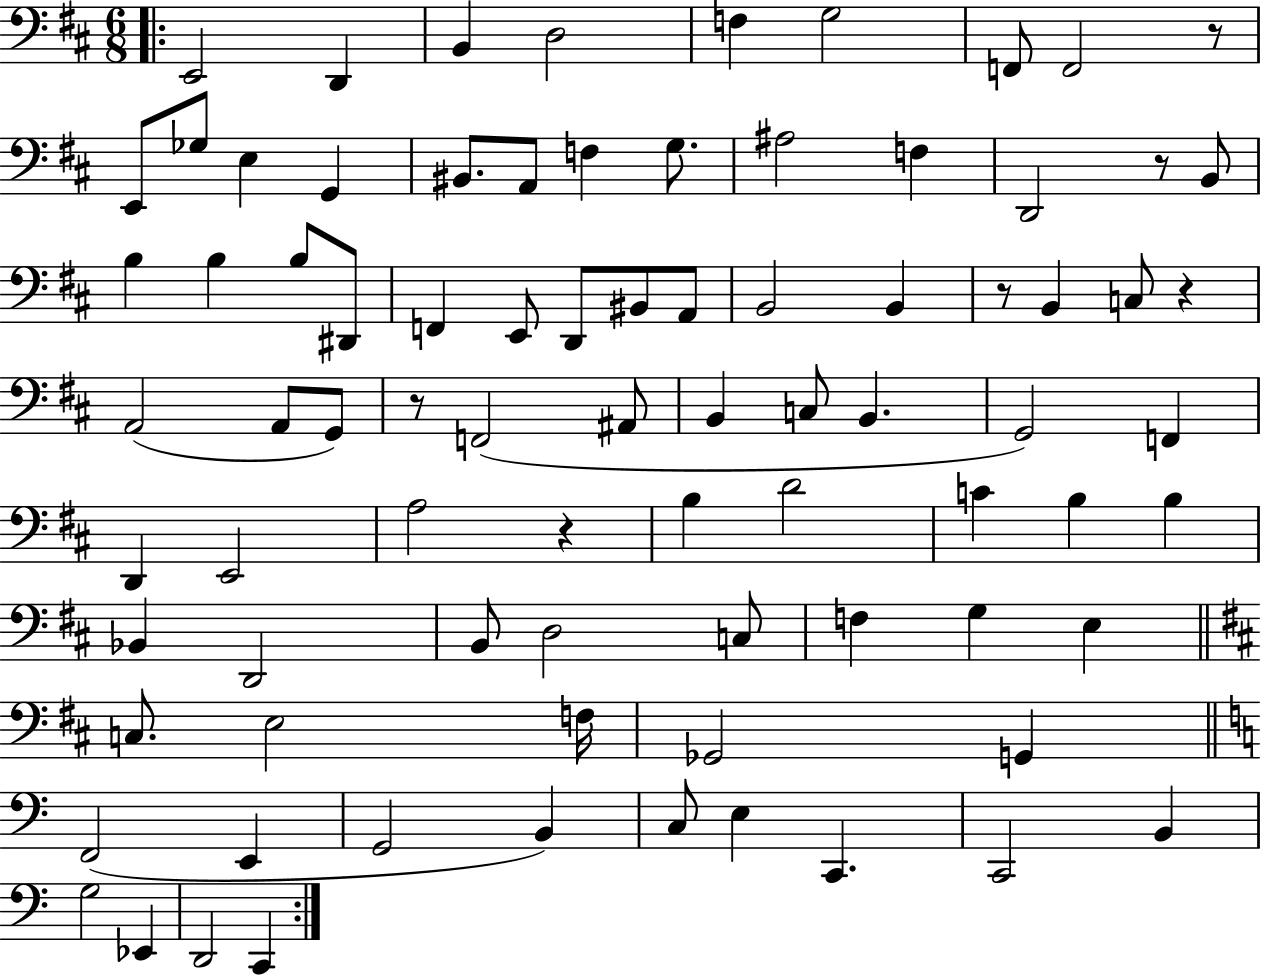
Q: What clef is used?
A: bass